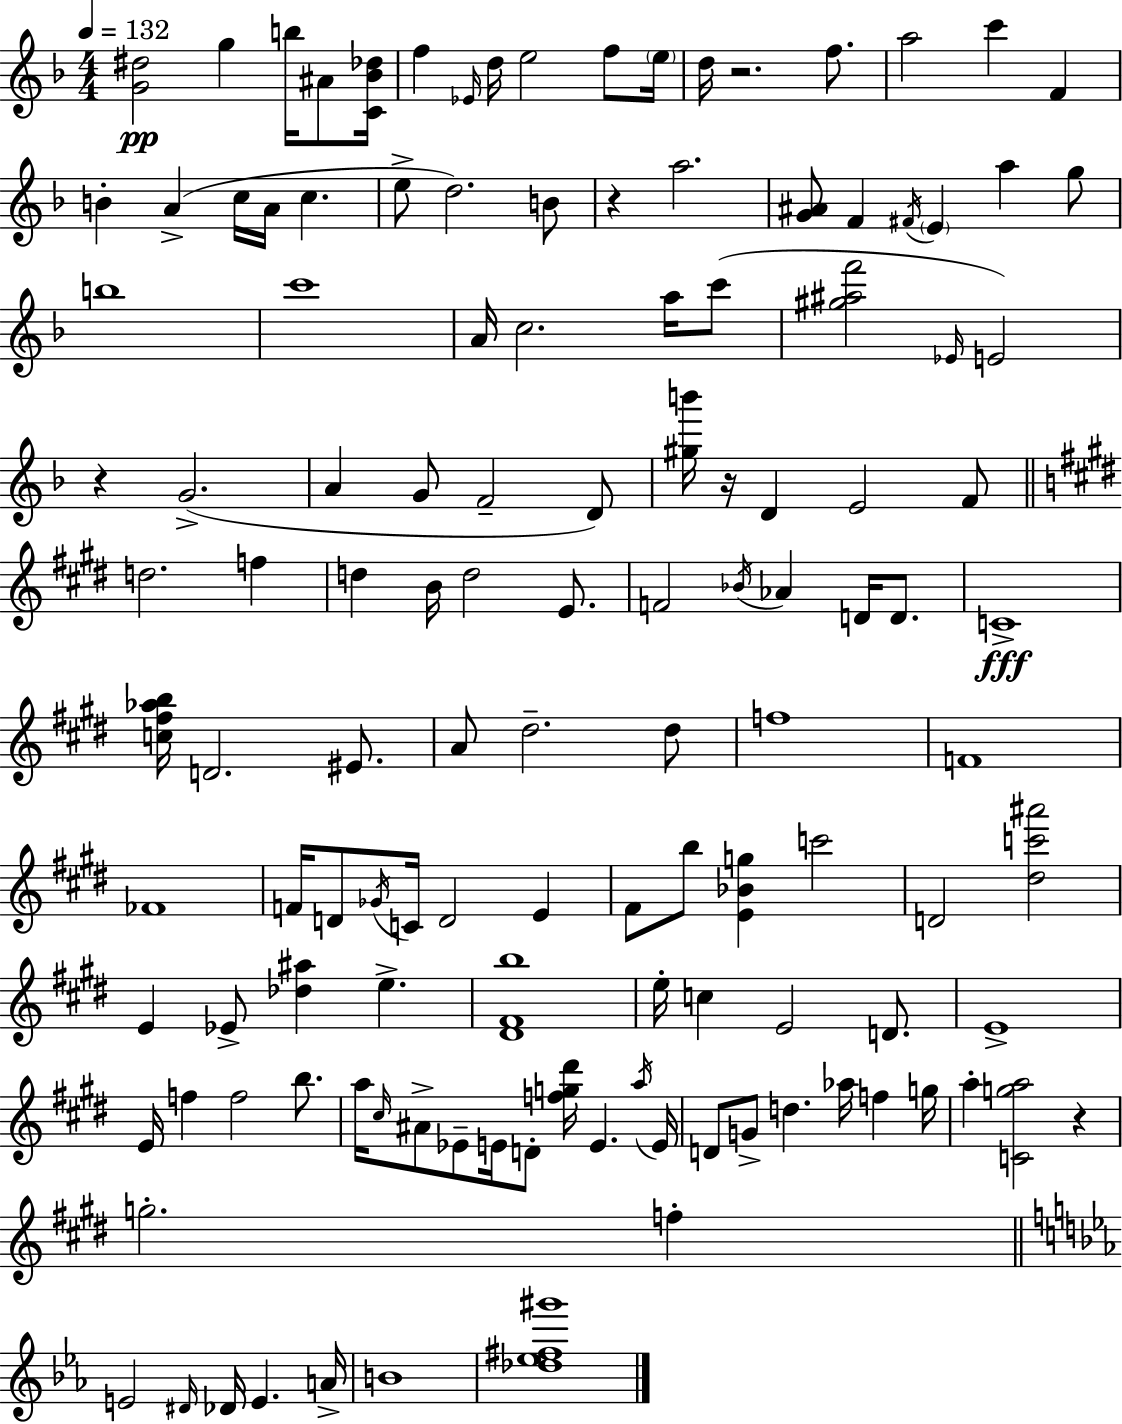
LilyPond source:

{
  \clef treble
  \numericTimeSignature
  \time 4/4
  \key f \major
  \tempo 4 = 132
  <g' dis''>2\pp g''4 b''16 ais'8 <c' bes' des''>16 | f''4 \grace { ees'16 } d''16 e''2 f''8 \parenthesize e''16 | d''16 r2. f''8. | a''2 c'''4 f'4 | \break b'4-. a'4->( c''16 a'16 c''4. | e''8-> d''2.) b'8 | r4 a''2. | <g' ais'>8 f'4 \acciaccatura { fis'16 } \parenthesize e'4 a''4 g''8 | \break b''1 | c'''1 | a'16 c''2. a''16 c'''8( | <gis'' ais'' f'''>2 \grace { ees'16 }) e'2 | \break r4 g'2.->( | a'4 g'8 f'2-- d'8) | <gis'' b'''>16 r16 d'4 e'2 f'8 | \bar "||" \break \key e \major d''2. f''4 | d''4 b'16 d''2 e'8. | f'2 \acciaccatura { bes'16 } aes'4 d'16 d'8. | c'1->\fff | \break <c'' fis'' aes'' b''>16 d'2. eis'8. | a'8 dis''2.-- dis''8 | f''1 | f'1 | \break fes'1 | f'16 d'8 \acciaccatura { ges'16 } c'16 d'2 e'4 | fis'8 b''8 <e' bes' g''>4 c'''2 | d'2 <dis'' c''' ais'''>2 | \break e'4 ees'8-> <des'' ais''>4 e''4.-> | <dis' fis' b''>1 | e''16-. c''4 e'2 d'8. | e'1-> | \break e'16 f''4 f''2 b''8. | a''16 \grace { cis''16 } ais'8-> ees'8-- e'16 d'8-. <f'' g'' dis'''>16 e'4. \acciaccatura { a''16 } e'16 | d'8 g'8-> d''4. aes''16 f''4 g''16 | a''4-. <c' g'' a''>2 r4 | \break g''2.-. f''4-. | \bar "||" \break \key ees \major e'2 \grace { dis'16 } des'16 e'4. a'16-> | b'1 | <des'' ees'' fis'' gis'''>1 | \bar "|."
}